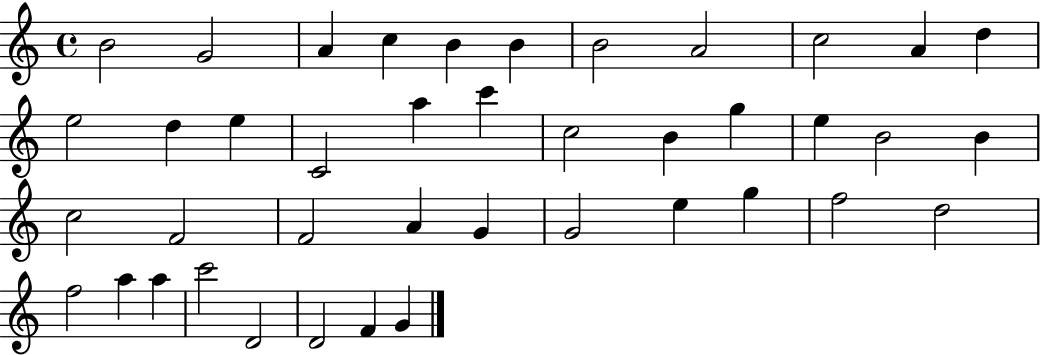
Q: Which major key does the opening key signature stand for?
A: C major